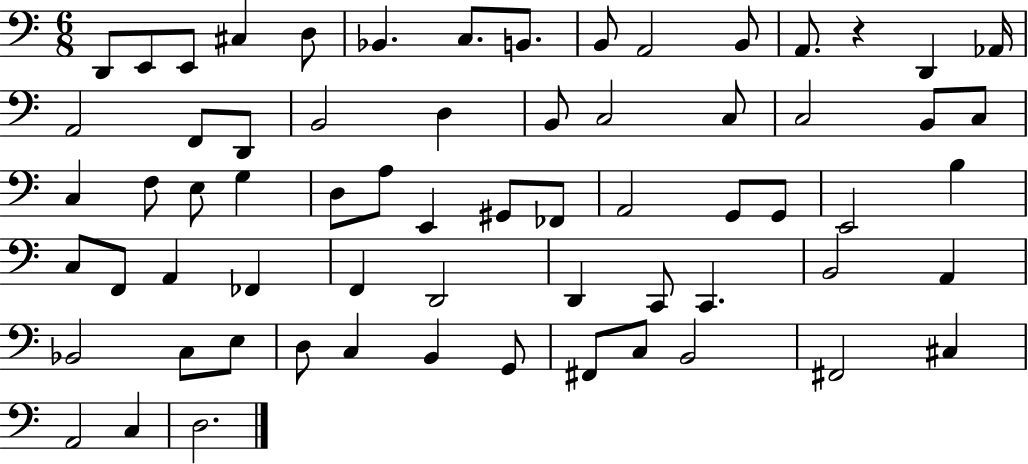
{
  \clef bass
  \numericTimeSignature
  \time 6/8
  \key c \major
  d,8 e,8 e,8 cis4 d8 | bes,4. c8. b,8. | b,8 a,2 b,8 | a,8. r4 d,4 aes,16 | \break a,2 f,8 d,8 | b,2 d4 | b,8 c2 c8 | c2 b,8 c8 | \break c4 f8 e8 g4 | d8 a8 e,4 gis,8 fes,8 | a,2 g,8 g,8 | e,2 b4 | \break c8 f,8 a,4 fes,4 | f,4 d,2 | d,4 c,8 c,4. | b,2 a,4 | \break bes,2 c8 e8 | d8 c4 b,4 g,8 | fis,8 c8 b,2 | fis,2 cis4 | \break a,2 c4 | d2. | \bar "|."
}